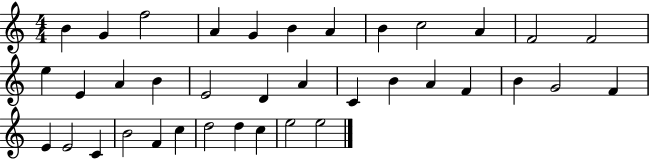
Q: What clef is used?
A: treble